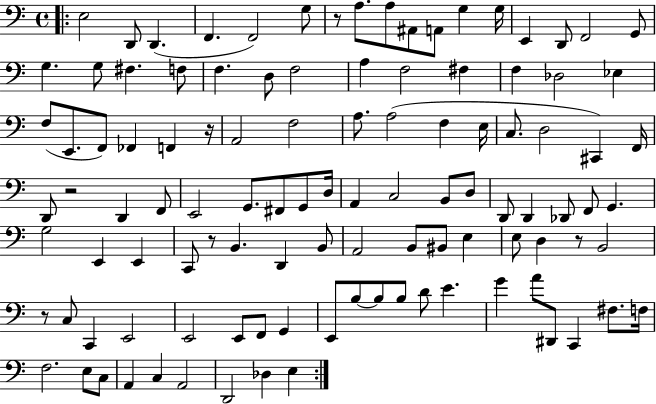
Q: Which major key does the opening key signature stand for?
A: C major